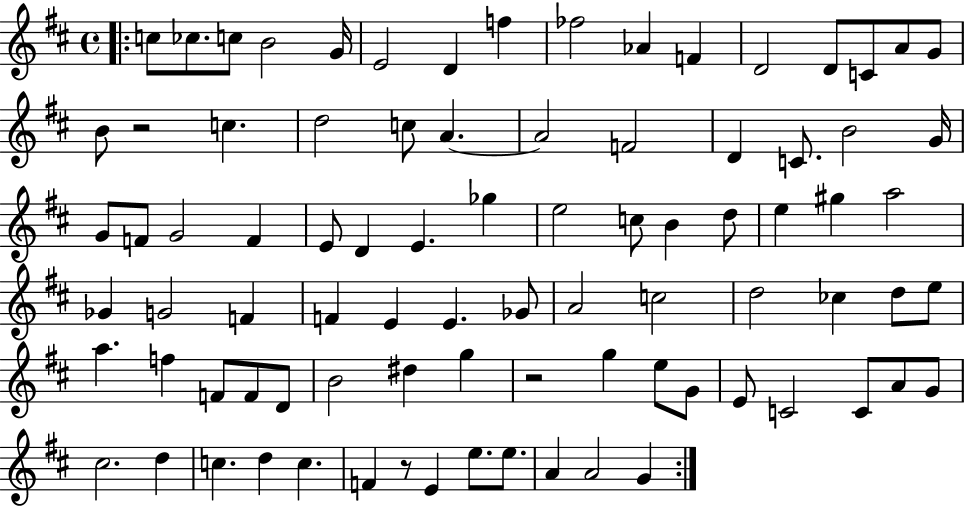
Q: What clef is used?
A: treble